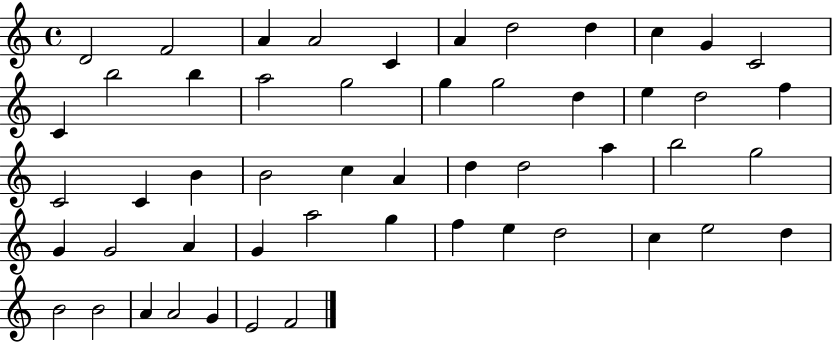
D4/h F4/h A4/q A4/h C4/q A4/q D5/h D5/q C5/q G4/q C4/h C4/q B5/h B5/q A5/h G5/h G5/q G5/h D5/q E5/q D5/h F5/q C4/h C4/q B4/q B4/h C5/q A4/q D5/q D5/h A5/q B5/h G5/h G4/q G4/h A4/q G4/q A5/h G5/q F5/q E5/q D5/h C5/q E5/h D5/q B4/h B4/h A4/q A4/h G4/q E4/h F4/h